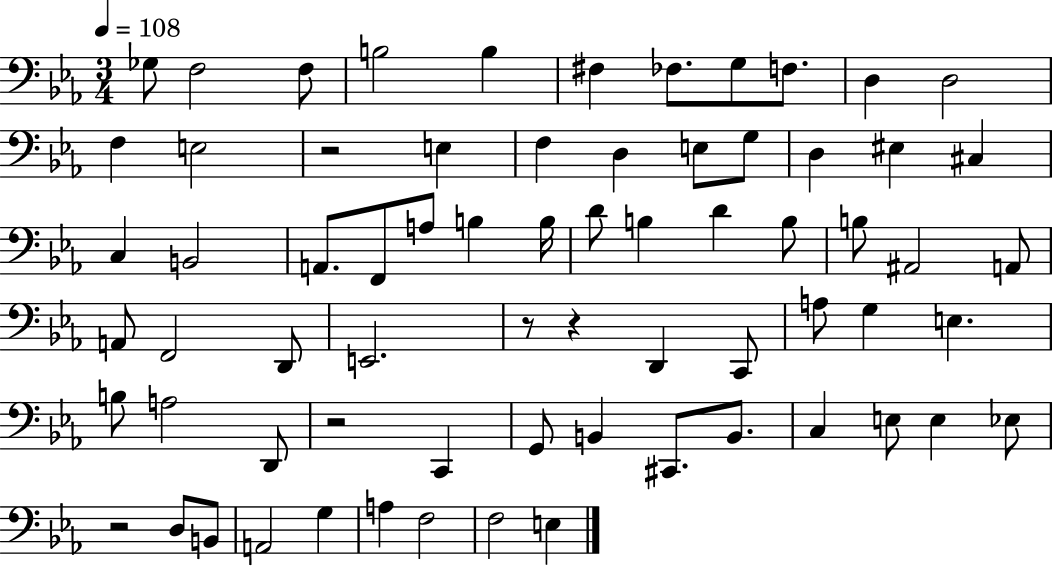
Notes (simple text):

Gb3/e F3/h F3/e B3/h B3/q F#3/q Fb3/e. G3/e F3/e. D3/q D3/h F3/q E3/h R/h E3/q F3/q D3/q E3/e G3/e D3/q E#3/q C#3/q C3/q B2/h A2/e. F2/e A3/e B3/q B3/s D4/e B3/q D4/q B3/e B3/e A#2/h A2/e A2/e F2/h D2/e E2/h. R/e R/q D2/q C2/e A3/e G3/q E3/q. B3/e A3/h D2/e R/h C2/q G2/e B2/q C#2/e. B2/e. C3/q E3/e E3/q Eb3/e R/h D3/e B2/e A2/h G3/q A3/q F3/h F3/h E3/q